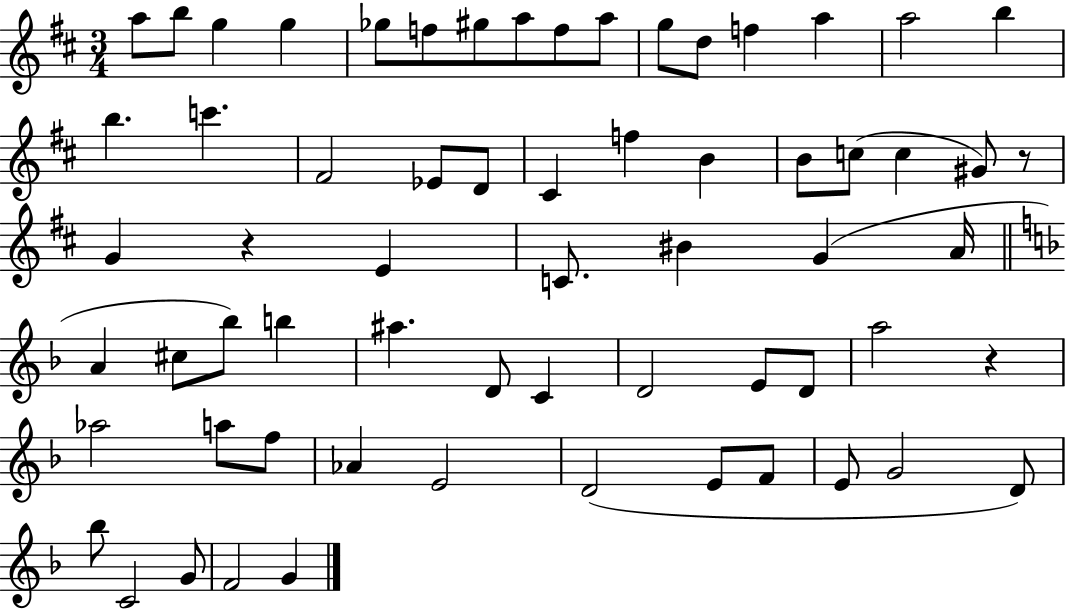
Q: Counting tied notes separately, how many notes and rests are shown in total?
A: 64